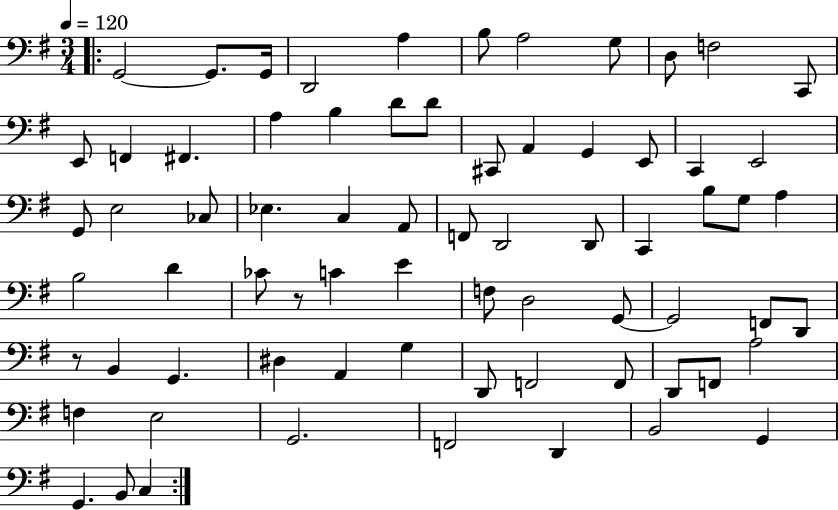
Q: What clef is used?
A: bass